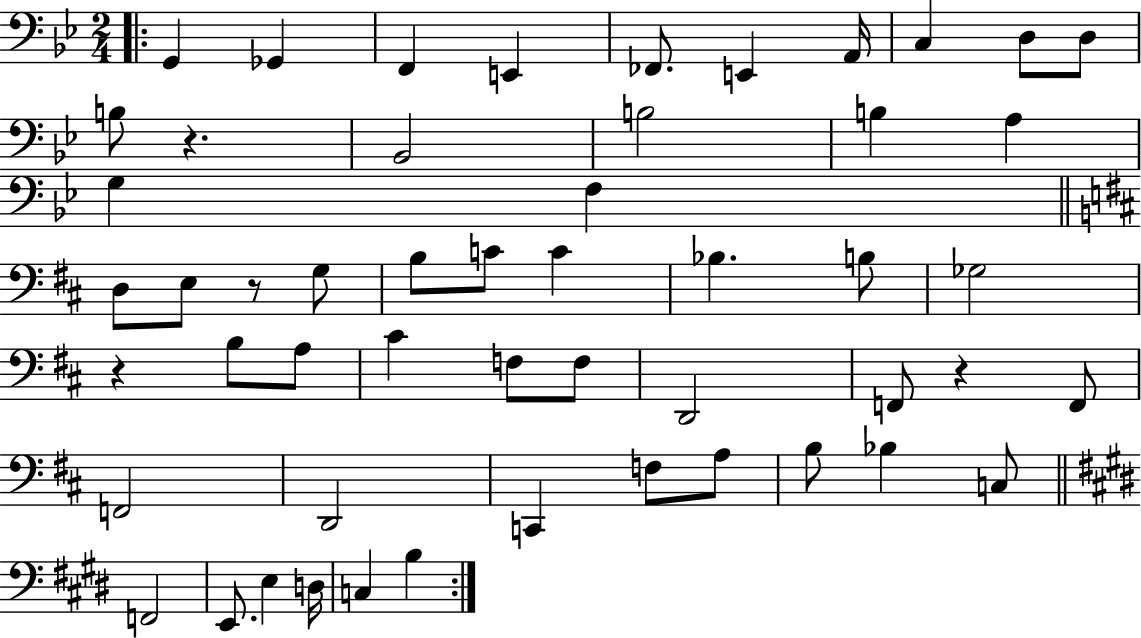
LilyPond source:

{
  \clef bass
  \numericTimeSignature
  \time 2/4
  \key bes \major
  \repeat volta 2 { \bar ".|:" g,4 ges,4 | f,4 e,4 | fes,8. e,4 a,16 | c4 d8 d8 | \break b8 r4. | bes,2 | b2 | b4 a4 | \break g4 f4 | \bar "||" \break \key d \major d8 e8 r8 g8 | b8 c'8 c'4 | bes4. b8 | ges2 | \break r4 b8 a8 | cis'4 f8 f8 | d,2 | f,8 r4 f,8 | \break f,2 | d,2 | c,4 f8 a8 | b8 bes4 c8 | \break \bar "||" \break \key e \major f,2 | e,8. e4 d16 | c4 b4 | }
}